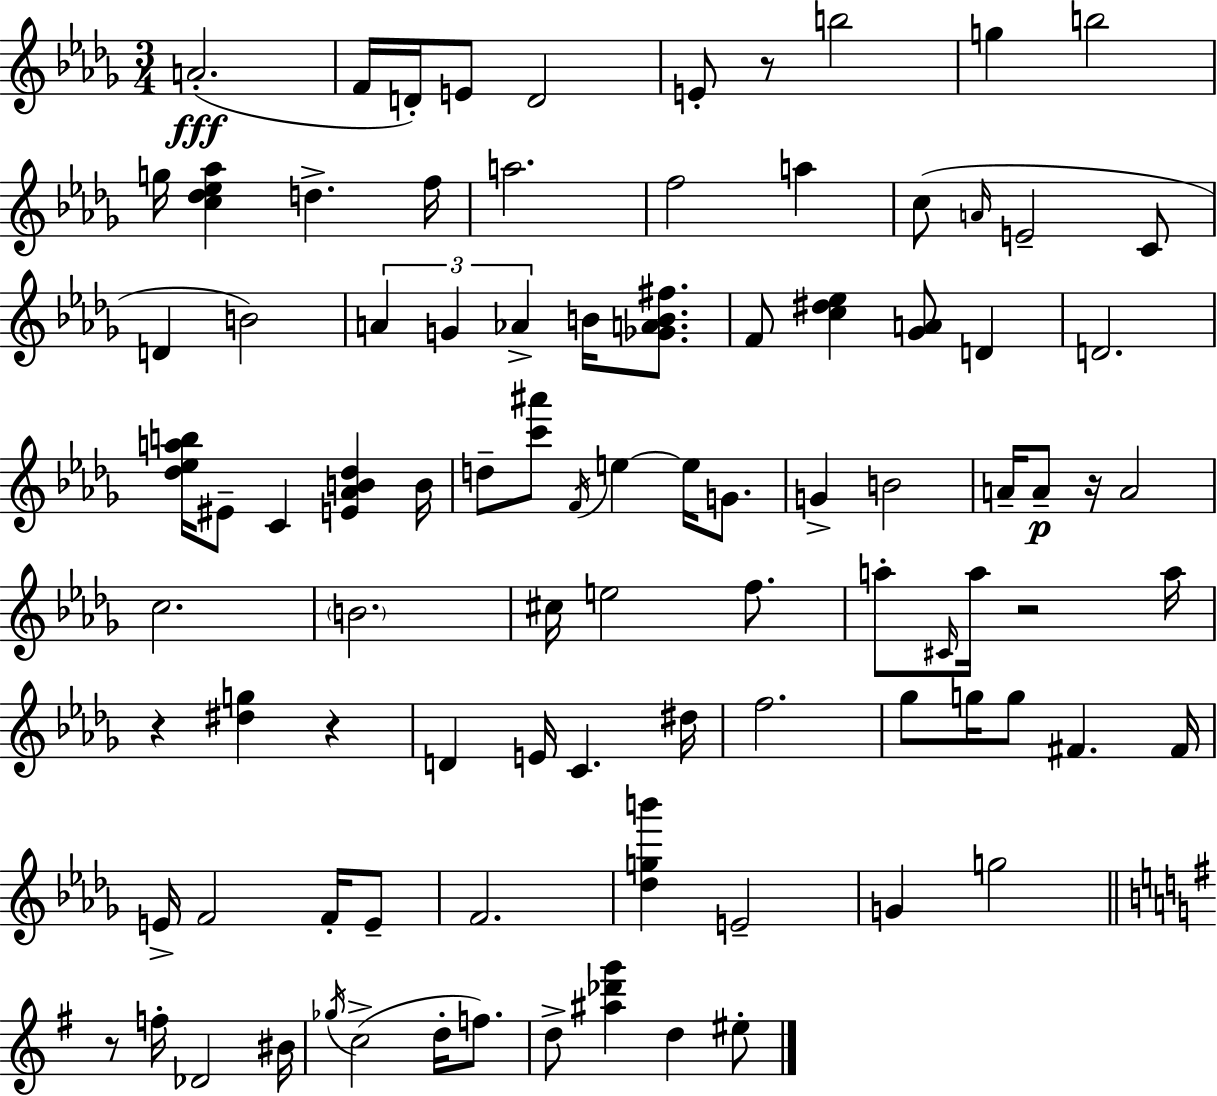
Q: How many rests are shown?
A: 6